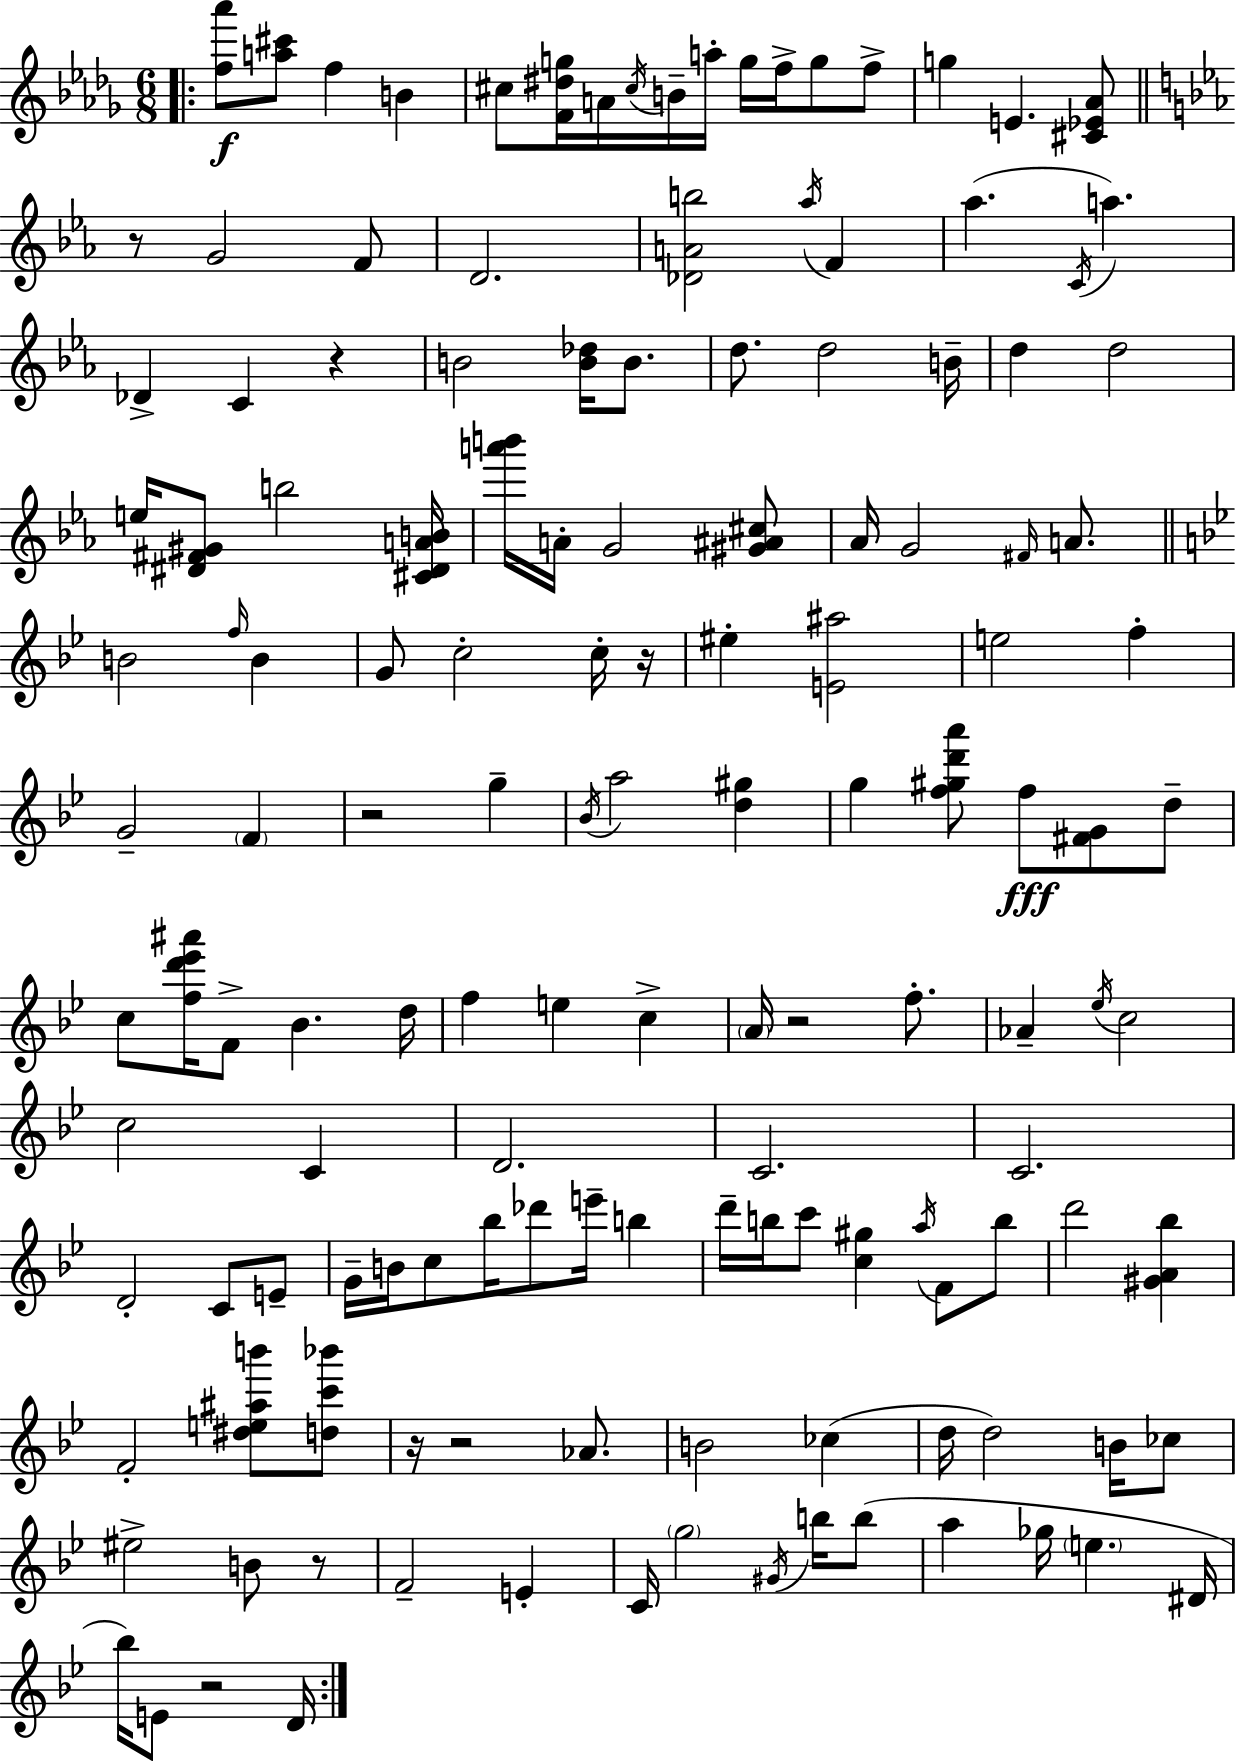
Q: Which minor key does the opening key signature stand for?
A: Bb minor